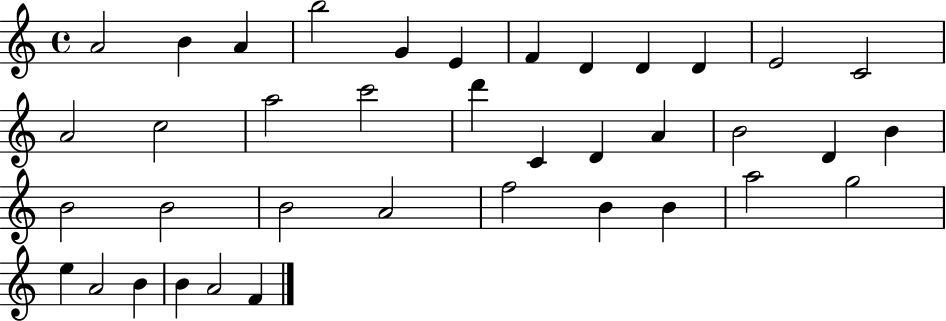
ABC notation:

X:1
T:
M:C
L:1/8
K:C
A4 B2 A2 | b4 G2 E2 | F2 D2 D2 D2 | E4 C4 |
A4 c4 | a4 c'4 | d'2 C2 D2 A2 | B4 D2 B2 |
B4 B4 | B4 A4 | f4 B2 B2 | a4 g4 |
e2 A4 B2 | B2 A4 F2 |]